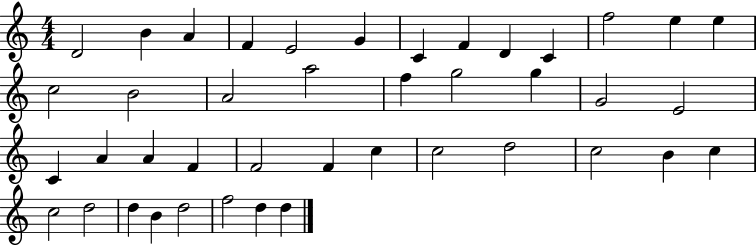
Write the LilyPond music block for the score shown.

{
  \clef treble
  \numericTimeSignature
  \time 4/4
  \key c \major
  d'2 b'4 a'4 | f'4 e'2 g'4 | c'4 f'4 d'4 c'4 | f''2 e''4 e''4 | \break c''2 b'2 | a'2 a''2 | f''4 g''2 g''4 | g'2 e'2 | \break c'4 a'4 a'4 f'4 | f'2 f'4 c''4 | c''2 d''2 | c''2 b'4 c''4 | \break c''2 d''2 | d''4 b'4 d''2 | f''2 d''4 d''4 | \bar "|."
}